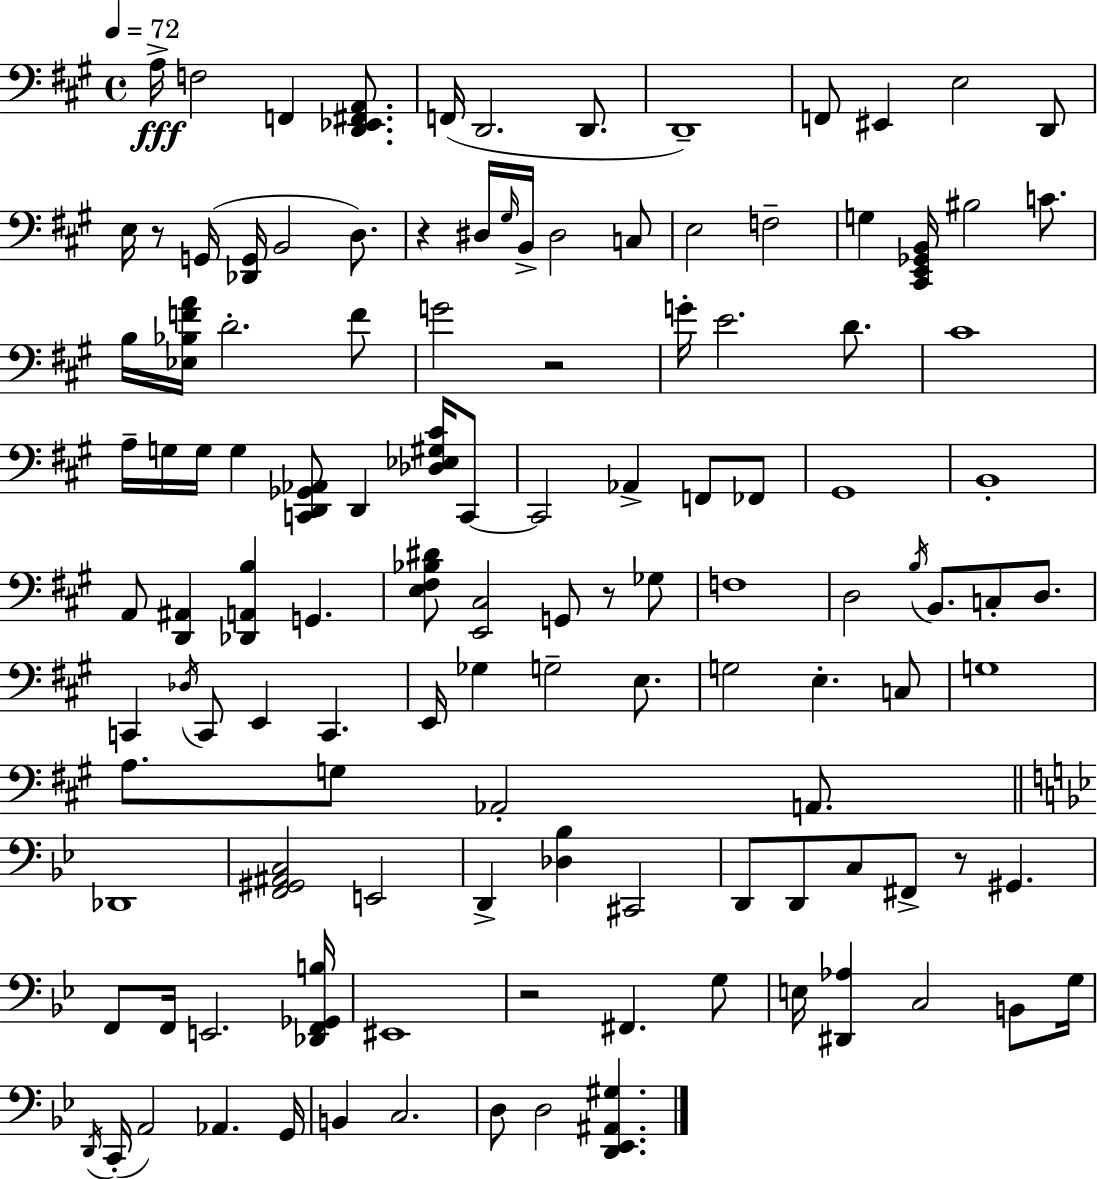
X:1
T:
M:C
L:1/8
Q:1/4=72
K:A clef=bass
!fff!!accent!A,/2 =F,4 =F,,2 [D,,_E,,^F,,A,,]3/2 | (=F,,/2 D,,6 D,,3/2 | !tenuto!D,,8) | =F,, ^E,,2 =E,4 D,, |
E,/2 z (=G,,/2 [_D,,=G,,]/2 B,,4 =D,3/2) | z2 ^D,/2 {G,/2} !accent!B,,/2 ^D,4 =C, | E,4 !tenuto!=F,4 | =G,2 [C,,E,,_G,,B,,]/2 ^B,4 =C3/2 |
B,/2 [_E,_B,=FA]/2 .D6 =F | =G4 z4 | .=G/2 E6 D3/2 | C8 |
!tenuto!A,/2 =G,/2 =G,/2 =G,2 [=C,,D,,_G,,_A,,] D,,2 [_D,_E,^G,^C]/2 =C,,- | =C,,4 !accent!_A,,2 =F,, _F,, | G,,8 | .B,,8 |
A,, [D,,^A,,]2 [_D,,=A,,B,]2 =G,,3 | [E,F,_B,^D] [E,,C,]4 =G,, z _G, | =F,8 | D,4 {/B,/2} B,,3/2 .=C, D,3/2 |
=C,,2 {/_D,/2} =C,, E,,2 =C,,3 | E,,/2 _G,2 !tenuto!=G,4 E,3/2 | =G,4 .E,3 =C, | =G,8 |
A,3/2 =G, ._A,,4 =A,,3/2 ||
K:Gm clef=bass
_D,,8 | [F,,^G,,^A,,C,]4 =E,,4 | !accent!D,,2 [_D,B,]2 ^C,,4 | D,, D,, C, !accent!^F,, z ^G,,3 |
F,, F,,/2 =E,,6 [_D,,F,,_G,,=B,]/2 | ^E,,8 | z4 ^F,,3 G, | =E,/2 [^D,,_A,]2 C,4 =B,, G,/2 |
{/D,,/2} (.C,,/2 A,,4) _A,,3 G,,/2 | =B,,2 C,6 | D, D,4 [D,,E,,^A,,^G,]3 |]